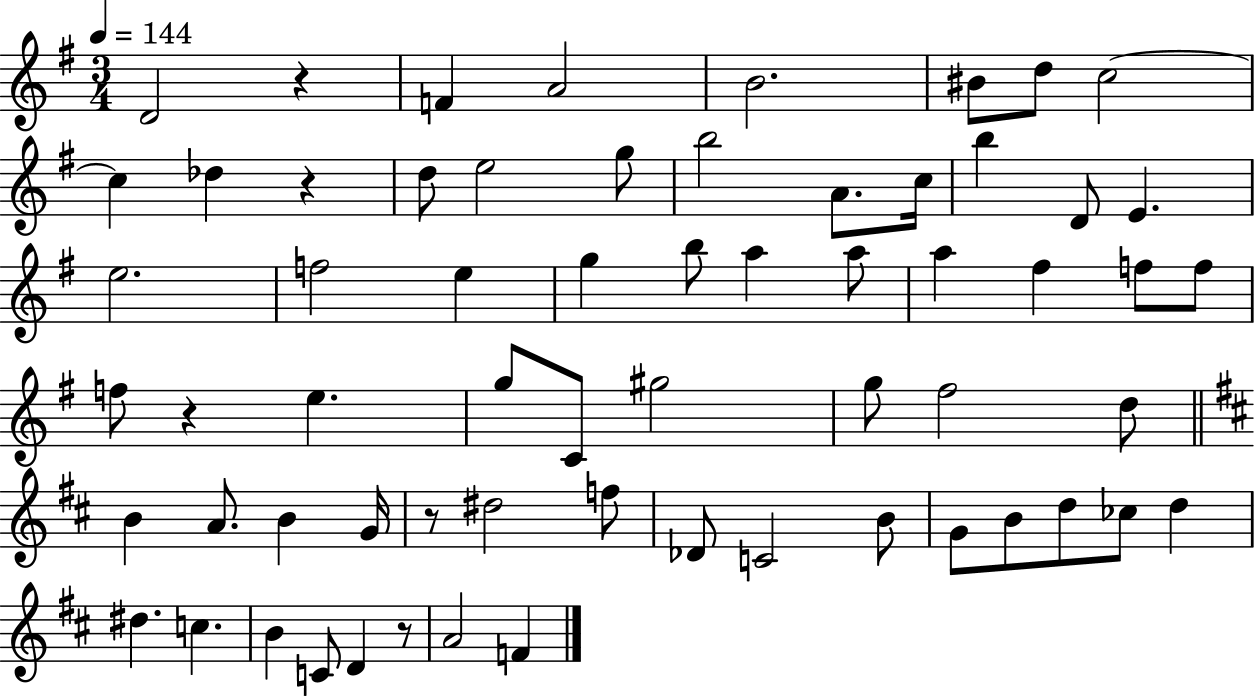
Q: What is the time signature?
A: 3/4